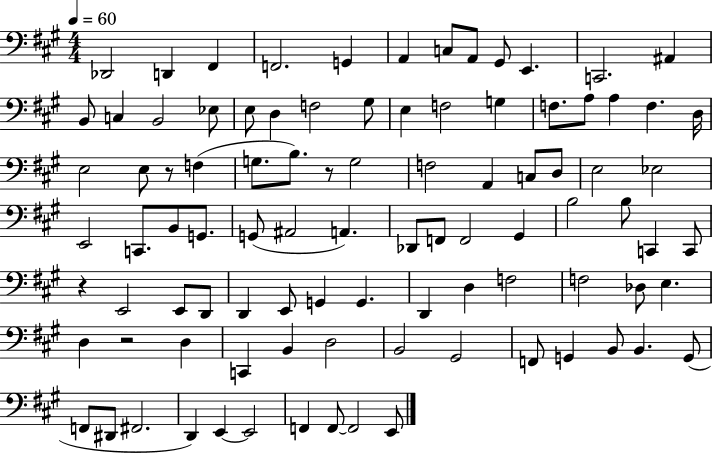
Db2/h D2/q F#2/q F2/h. G2/q A2/q C3/e A2/e G#2/e E2/q. C2/h. A#2/q B2/e C3/q B2/h Eb3/e E3/e D3/q F3/h G#3/e E3/q F3/h G3/q F3/e. A3/e A3/q F3/q. D3/s E3/h E3/e R/e F3/q G3/e. B3/e. R/e G3/h F3/h A2/q C3/e D3/e E3/h Eb3/h E2/h C2/e. B2/e G2/e. G2/e A#2/h A2/q. Db2/e F2/e F2/h G#2/q B3/h B3/e C2/q C2/e R/q E2/h E2/e D2/e D2/q E2/e G2/q G2/q. D2/q D3/q F3/h F3/h Db3/e E3/q. D3/q R/h D3/q C2/q B2/q D3/h B2/h G#2/h F2/e G2/q B2/e B2/q. G2/e F2/e D#2/e F#2/h. D2/q E2/q E2/h F2/q F2/e F2/h E2/e